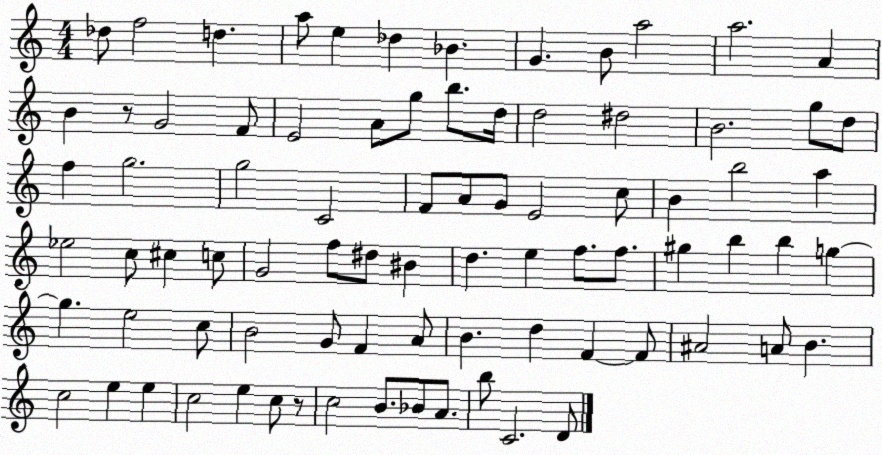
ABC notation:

X:1
T:
M:4/4
L:1/8
K:C
_d f4 =d3 | a e2 _d2 _B3 | G3 B a4 | a6 A2 |
B2 z G4 F | E4 A g b3/2 d/2 | d4 ^d4 | B6 g d |
f2 g6 | g4 C4 | F A G E4 c | B2 b4 a2 |
_e4 c ^c2 =c | G4 f ^d ^B2 | d3 e2 f3/2 f3/2 | ^g2 b2 b2 =g2- |
g3 e4 c | B4 G F2 A | B3 d2 F2- F | ^A4 =A B3 |
c4 e2 e2 | c4 e2 c z | c4 B3/2 _B A3/2 | b C6 D |]